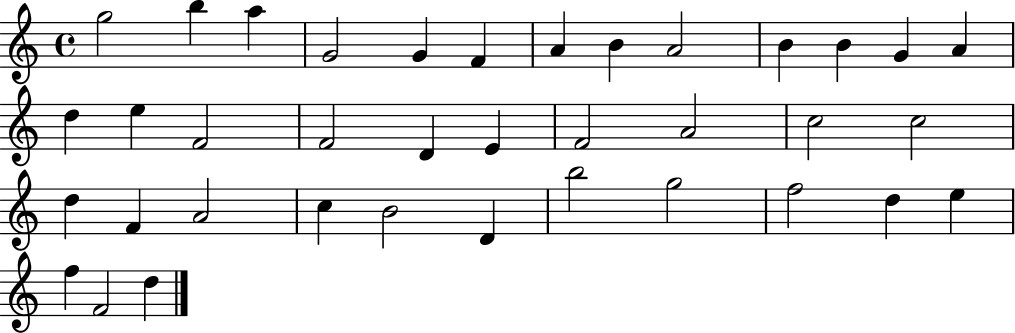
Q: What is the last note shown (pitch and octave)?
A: D5